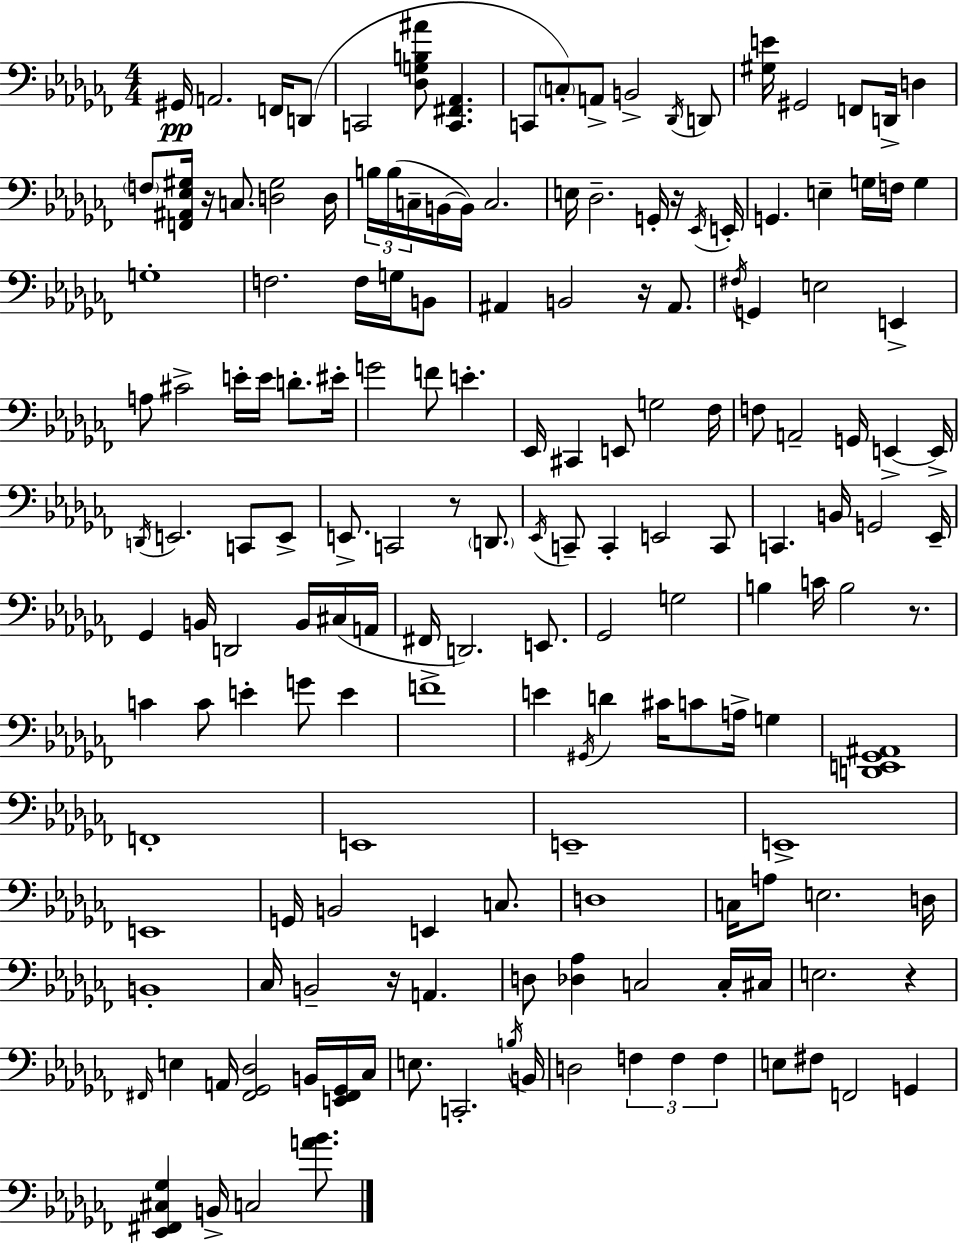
{
  \clef bass
  \numericTimeSignature
  \time 4/4
  \key aes \minor
  gis,16\pp a,2. f,16 d,8( | c,2 <des g b ais'>8 <c, fis, aes,>4. | c,8 \parenthesize c8-.) a,8-> b,2-> \acciaccatura { des,16 } d,8 | <gis e'>16 gis,2 f,8 d,16-> d4 | \break \parenthesize f8 <f, ais, ees gis>16 r16 c8. <d gis>2 d16 | \tuplet 3/2 { b16 b16( c16-- } b,16~ b,16) c2. | e16 des2.-- g,16-. r16 \acciaccatura { ees,16 } e,16-. | g,4. e4-- g16 f16 g4 | \break g1-. | f2. f16 g16 b,8 | ais,4 b,2 r16 ais,8. | \acciaccatura { fis16 } g,4 e2 e,4-> | \break a8 cis'2-> e'16-. e'16 d'8.-. eis'16-. | g'2 f'8 e'4.-. | ees,16 cis,4 e,8 g2 fes16 | f8 a,2-- g,16 e,4->~ e,16-> | \break \acciaccatura { d,16 } e,2. c,8 e,8-> | e,8.-> c,2 r8 \parenthesize d,8. | \acciaccatura { ees,16 } c,8-- c,4-. e,2 c,8 | c,4. b,16 g,2 ees,16-- | \break ges,4 b,16 d,2 b,16 cis16( a,16 | fis,16 d,2.) e,8. | ges,2 g2 | b4 c'16 b2 r8. | \break c'4 c'8 e'4-. g'8 e'4 | f'1-> | e'4 \acciaccatura { gis,16 } d'4 cis'16 c'8 a16-> g4 | <d, e, ges, ais,>1 | \break f,1-. | e,1 | e,1-- | e,1-> | \break e,1 | g,16 b,2 e,4 c8. | d1 | c16 a8 e2. d16 | \break b,1-. | ces16 b,2-- r16 a,4. | d8 <des aes>4 c2 c16-. cis16 | e2. r4 | \break \grace { fis,16 } e4 a,16 <fis, ges, des>2 b,16 <e, fis, ges,>16 ces16 | e8. c,2.-. \acciaccatura { b16 } b,16 | d2 \tuplet 3/2 { f4 f4 f4 } | e8 fis8 f,2 g,4 | \break <ees, fis, cis ges>4 b,16-> c2 <a' bes'>8. | \bar "|."
}